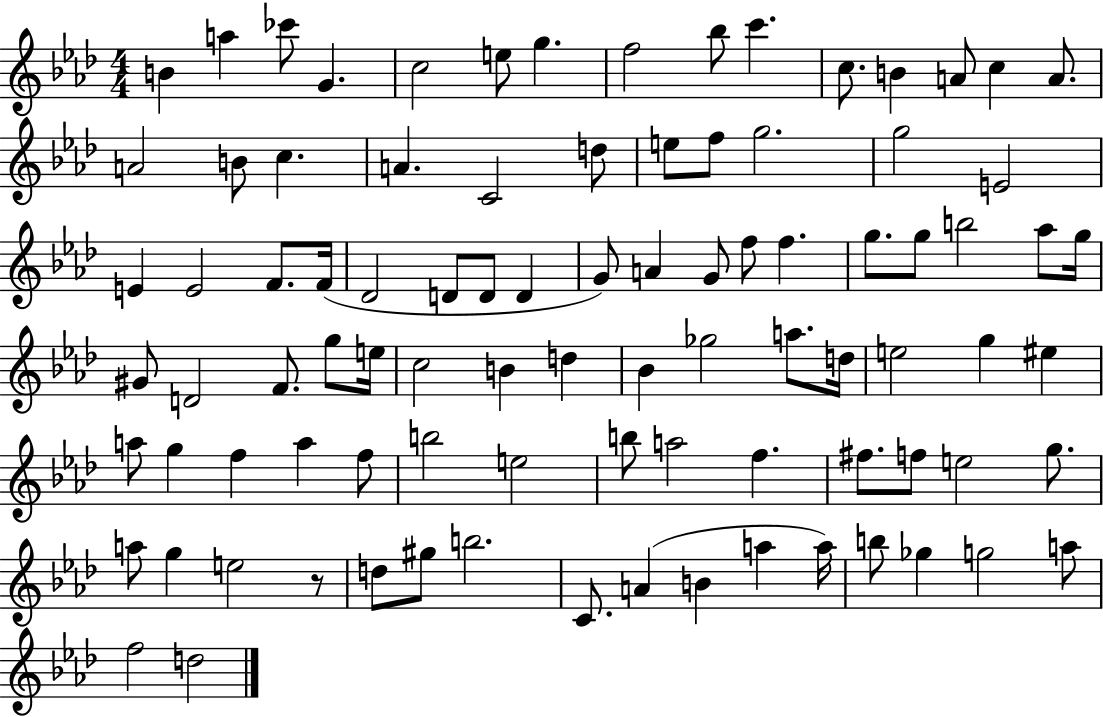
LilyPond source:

{
  \clef treble
  \numericTimeSignature
  \time 4/4
  \key aes \major
  b'4 a''4 ces'''8 g'4. | c''2 e''8 g''4. | f''2 bes''8 c'''4. | c''8. b'4 a'8 c''4 a'8. | \break a'2 b'8 c''4. | a'4. c'2 d''8 | e''8 f''8 g''2. | g''2 e'2 | \break e'4 e'2 f'8. f'16( | des'2 d'8 d'8 d'4 | g'8) a'4 g'8 f''8 f''4. | g''8. g''8 b''2 aes''8 g''16 | \break gis'8 d'2 f'8. g''8 e''16 | c''2 b'4 d''4 | bes'4 ges''2 a''8. d''16 | e''2 g''4 eis''4 | \break a''8 g''4 f''4 a''4 f''8 | b''2 e''2 | b''8 a''2 f''4. | fis''8. f''8 e''2 g''8. | \break a''8 g''4 e''2 r8 | d''8 gis''8 b''2. | c'8. a'4( b'4 a''4 a''16) | b''8 ges''4 g''2 a''8 | \break f''2 d''2 | \bar "|."
}